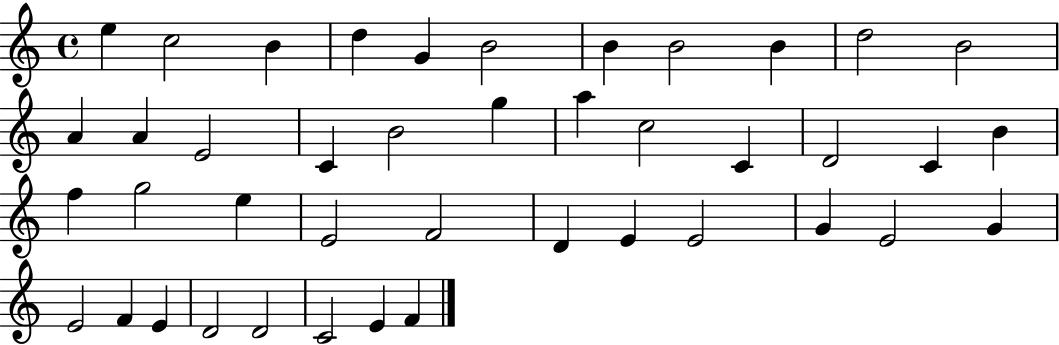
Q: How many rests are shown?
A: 0